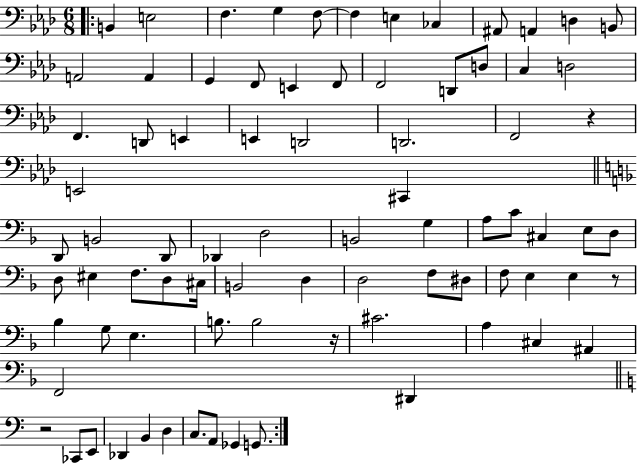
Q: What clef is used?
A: bass